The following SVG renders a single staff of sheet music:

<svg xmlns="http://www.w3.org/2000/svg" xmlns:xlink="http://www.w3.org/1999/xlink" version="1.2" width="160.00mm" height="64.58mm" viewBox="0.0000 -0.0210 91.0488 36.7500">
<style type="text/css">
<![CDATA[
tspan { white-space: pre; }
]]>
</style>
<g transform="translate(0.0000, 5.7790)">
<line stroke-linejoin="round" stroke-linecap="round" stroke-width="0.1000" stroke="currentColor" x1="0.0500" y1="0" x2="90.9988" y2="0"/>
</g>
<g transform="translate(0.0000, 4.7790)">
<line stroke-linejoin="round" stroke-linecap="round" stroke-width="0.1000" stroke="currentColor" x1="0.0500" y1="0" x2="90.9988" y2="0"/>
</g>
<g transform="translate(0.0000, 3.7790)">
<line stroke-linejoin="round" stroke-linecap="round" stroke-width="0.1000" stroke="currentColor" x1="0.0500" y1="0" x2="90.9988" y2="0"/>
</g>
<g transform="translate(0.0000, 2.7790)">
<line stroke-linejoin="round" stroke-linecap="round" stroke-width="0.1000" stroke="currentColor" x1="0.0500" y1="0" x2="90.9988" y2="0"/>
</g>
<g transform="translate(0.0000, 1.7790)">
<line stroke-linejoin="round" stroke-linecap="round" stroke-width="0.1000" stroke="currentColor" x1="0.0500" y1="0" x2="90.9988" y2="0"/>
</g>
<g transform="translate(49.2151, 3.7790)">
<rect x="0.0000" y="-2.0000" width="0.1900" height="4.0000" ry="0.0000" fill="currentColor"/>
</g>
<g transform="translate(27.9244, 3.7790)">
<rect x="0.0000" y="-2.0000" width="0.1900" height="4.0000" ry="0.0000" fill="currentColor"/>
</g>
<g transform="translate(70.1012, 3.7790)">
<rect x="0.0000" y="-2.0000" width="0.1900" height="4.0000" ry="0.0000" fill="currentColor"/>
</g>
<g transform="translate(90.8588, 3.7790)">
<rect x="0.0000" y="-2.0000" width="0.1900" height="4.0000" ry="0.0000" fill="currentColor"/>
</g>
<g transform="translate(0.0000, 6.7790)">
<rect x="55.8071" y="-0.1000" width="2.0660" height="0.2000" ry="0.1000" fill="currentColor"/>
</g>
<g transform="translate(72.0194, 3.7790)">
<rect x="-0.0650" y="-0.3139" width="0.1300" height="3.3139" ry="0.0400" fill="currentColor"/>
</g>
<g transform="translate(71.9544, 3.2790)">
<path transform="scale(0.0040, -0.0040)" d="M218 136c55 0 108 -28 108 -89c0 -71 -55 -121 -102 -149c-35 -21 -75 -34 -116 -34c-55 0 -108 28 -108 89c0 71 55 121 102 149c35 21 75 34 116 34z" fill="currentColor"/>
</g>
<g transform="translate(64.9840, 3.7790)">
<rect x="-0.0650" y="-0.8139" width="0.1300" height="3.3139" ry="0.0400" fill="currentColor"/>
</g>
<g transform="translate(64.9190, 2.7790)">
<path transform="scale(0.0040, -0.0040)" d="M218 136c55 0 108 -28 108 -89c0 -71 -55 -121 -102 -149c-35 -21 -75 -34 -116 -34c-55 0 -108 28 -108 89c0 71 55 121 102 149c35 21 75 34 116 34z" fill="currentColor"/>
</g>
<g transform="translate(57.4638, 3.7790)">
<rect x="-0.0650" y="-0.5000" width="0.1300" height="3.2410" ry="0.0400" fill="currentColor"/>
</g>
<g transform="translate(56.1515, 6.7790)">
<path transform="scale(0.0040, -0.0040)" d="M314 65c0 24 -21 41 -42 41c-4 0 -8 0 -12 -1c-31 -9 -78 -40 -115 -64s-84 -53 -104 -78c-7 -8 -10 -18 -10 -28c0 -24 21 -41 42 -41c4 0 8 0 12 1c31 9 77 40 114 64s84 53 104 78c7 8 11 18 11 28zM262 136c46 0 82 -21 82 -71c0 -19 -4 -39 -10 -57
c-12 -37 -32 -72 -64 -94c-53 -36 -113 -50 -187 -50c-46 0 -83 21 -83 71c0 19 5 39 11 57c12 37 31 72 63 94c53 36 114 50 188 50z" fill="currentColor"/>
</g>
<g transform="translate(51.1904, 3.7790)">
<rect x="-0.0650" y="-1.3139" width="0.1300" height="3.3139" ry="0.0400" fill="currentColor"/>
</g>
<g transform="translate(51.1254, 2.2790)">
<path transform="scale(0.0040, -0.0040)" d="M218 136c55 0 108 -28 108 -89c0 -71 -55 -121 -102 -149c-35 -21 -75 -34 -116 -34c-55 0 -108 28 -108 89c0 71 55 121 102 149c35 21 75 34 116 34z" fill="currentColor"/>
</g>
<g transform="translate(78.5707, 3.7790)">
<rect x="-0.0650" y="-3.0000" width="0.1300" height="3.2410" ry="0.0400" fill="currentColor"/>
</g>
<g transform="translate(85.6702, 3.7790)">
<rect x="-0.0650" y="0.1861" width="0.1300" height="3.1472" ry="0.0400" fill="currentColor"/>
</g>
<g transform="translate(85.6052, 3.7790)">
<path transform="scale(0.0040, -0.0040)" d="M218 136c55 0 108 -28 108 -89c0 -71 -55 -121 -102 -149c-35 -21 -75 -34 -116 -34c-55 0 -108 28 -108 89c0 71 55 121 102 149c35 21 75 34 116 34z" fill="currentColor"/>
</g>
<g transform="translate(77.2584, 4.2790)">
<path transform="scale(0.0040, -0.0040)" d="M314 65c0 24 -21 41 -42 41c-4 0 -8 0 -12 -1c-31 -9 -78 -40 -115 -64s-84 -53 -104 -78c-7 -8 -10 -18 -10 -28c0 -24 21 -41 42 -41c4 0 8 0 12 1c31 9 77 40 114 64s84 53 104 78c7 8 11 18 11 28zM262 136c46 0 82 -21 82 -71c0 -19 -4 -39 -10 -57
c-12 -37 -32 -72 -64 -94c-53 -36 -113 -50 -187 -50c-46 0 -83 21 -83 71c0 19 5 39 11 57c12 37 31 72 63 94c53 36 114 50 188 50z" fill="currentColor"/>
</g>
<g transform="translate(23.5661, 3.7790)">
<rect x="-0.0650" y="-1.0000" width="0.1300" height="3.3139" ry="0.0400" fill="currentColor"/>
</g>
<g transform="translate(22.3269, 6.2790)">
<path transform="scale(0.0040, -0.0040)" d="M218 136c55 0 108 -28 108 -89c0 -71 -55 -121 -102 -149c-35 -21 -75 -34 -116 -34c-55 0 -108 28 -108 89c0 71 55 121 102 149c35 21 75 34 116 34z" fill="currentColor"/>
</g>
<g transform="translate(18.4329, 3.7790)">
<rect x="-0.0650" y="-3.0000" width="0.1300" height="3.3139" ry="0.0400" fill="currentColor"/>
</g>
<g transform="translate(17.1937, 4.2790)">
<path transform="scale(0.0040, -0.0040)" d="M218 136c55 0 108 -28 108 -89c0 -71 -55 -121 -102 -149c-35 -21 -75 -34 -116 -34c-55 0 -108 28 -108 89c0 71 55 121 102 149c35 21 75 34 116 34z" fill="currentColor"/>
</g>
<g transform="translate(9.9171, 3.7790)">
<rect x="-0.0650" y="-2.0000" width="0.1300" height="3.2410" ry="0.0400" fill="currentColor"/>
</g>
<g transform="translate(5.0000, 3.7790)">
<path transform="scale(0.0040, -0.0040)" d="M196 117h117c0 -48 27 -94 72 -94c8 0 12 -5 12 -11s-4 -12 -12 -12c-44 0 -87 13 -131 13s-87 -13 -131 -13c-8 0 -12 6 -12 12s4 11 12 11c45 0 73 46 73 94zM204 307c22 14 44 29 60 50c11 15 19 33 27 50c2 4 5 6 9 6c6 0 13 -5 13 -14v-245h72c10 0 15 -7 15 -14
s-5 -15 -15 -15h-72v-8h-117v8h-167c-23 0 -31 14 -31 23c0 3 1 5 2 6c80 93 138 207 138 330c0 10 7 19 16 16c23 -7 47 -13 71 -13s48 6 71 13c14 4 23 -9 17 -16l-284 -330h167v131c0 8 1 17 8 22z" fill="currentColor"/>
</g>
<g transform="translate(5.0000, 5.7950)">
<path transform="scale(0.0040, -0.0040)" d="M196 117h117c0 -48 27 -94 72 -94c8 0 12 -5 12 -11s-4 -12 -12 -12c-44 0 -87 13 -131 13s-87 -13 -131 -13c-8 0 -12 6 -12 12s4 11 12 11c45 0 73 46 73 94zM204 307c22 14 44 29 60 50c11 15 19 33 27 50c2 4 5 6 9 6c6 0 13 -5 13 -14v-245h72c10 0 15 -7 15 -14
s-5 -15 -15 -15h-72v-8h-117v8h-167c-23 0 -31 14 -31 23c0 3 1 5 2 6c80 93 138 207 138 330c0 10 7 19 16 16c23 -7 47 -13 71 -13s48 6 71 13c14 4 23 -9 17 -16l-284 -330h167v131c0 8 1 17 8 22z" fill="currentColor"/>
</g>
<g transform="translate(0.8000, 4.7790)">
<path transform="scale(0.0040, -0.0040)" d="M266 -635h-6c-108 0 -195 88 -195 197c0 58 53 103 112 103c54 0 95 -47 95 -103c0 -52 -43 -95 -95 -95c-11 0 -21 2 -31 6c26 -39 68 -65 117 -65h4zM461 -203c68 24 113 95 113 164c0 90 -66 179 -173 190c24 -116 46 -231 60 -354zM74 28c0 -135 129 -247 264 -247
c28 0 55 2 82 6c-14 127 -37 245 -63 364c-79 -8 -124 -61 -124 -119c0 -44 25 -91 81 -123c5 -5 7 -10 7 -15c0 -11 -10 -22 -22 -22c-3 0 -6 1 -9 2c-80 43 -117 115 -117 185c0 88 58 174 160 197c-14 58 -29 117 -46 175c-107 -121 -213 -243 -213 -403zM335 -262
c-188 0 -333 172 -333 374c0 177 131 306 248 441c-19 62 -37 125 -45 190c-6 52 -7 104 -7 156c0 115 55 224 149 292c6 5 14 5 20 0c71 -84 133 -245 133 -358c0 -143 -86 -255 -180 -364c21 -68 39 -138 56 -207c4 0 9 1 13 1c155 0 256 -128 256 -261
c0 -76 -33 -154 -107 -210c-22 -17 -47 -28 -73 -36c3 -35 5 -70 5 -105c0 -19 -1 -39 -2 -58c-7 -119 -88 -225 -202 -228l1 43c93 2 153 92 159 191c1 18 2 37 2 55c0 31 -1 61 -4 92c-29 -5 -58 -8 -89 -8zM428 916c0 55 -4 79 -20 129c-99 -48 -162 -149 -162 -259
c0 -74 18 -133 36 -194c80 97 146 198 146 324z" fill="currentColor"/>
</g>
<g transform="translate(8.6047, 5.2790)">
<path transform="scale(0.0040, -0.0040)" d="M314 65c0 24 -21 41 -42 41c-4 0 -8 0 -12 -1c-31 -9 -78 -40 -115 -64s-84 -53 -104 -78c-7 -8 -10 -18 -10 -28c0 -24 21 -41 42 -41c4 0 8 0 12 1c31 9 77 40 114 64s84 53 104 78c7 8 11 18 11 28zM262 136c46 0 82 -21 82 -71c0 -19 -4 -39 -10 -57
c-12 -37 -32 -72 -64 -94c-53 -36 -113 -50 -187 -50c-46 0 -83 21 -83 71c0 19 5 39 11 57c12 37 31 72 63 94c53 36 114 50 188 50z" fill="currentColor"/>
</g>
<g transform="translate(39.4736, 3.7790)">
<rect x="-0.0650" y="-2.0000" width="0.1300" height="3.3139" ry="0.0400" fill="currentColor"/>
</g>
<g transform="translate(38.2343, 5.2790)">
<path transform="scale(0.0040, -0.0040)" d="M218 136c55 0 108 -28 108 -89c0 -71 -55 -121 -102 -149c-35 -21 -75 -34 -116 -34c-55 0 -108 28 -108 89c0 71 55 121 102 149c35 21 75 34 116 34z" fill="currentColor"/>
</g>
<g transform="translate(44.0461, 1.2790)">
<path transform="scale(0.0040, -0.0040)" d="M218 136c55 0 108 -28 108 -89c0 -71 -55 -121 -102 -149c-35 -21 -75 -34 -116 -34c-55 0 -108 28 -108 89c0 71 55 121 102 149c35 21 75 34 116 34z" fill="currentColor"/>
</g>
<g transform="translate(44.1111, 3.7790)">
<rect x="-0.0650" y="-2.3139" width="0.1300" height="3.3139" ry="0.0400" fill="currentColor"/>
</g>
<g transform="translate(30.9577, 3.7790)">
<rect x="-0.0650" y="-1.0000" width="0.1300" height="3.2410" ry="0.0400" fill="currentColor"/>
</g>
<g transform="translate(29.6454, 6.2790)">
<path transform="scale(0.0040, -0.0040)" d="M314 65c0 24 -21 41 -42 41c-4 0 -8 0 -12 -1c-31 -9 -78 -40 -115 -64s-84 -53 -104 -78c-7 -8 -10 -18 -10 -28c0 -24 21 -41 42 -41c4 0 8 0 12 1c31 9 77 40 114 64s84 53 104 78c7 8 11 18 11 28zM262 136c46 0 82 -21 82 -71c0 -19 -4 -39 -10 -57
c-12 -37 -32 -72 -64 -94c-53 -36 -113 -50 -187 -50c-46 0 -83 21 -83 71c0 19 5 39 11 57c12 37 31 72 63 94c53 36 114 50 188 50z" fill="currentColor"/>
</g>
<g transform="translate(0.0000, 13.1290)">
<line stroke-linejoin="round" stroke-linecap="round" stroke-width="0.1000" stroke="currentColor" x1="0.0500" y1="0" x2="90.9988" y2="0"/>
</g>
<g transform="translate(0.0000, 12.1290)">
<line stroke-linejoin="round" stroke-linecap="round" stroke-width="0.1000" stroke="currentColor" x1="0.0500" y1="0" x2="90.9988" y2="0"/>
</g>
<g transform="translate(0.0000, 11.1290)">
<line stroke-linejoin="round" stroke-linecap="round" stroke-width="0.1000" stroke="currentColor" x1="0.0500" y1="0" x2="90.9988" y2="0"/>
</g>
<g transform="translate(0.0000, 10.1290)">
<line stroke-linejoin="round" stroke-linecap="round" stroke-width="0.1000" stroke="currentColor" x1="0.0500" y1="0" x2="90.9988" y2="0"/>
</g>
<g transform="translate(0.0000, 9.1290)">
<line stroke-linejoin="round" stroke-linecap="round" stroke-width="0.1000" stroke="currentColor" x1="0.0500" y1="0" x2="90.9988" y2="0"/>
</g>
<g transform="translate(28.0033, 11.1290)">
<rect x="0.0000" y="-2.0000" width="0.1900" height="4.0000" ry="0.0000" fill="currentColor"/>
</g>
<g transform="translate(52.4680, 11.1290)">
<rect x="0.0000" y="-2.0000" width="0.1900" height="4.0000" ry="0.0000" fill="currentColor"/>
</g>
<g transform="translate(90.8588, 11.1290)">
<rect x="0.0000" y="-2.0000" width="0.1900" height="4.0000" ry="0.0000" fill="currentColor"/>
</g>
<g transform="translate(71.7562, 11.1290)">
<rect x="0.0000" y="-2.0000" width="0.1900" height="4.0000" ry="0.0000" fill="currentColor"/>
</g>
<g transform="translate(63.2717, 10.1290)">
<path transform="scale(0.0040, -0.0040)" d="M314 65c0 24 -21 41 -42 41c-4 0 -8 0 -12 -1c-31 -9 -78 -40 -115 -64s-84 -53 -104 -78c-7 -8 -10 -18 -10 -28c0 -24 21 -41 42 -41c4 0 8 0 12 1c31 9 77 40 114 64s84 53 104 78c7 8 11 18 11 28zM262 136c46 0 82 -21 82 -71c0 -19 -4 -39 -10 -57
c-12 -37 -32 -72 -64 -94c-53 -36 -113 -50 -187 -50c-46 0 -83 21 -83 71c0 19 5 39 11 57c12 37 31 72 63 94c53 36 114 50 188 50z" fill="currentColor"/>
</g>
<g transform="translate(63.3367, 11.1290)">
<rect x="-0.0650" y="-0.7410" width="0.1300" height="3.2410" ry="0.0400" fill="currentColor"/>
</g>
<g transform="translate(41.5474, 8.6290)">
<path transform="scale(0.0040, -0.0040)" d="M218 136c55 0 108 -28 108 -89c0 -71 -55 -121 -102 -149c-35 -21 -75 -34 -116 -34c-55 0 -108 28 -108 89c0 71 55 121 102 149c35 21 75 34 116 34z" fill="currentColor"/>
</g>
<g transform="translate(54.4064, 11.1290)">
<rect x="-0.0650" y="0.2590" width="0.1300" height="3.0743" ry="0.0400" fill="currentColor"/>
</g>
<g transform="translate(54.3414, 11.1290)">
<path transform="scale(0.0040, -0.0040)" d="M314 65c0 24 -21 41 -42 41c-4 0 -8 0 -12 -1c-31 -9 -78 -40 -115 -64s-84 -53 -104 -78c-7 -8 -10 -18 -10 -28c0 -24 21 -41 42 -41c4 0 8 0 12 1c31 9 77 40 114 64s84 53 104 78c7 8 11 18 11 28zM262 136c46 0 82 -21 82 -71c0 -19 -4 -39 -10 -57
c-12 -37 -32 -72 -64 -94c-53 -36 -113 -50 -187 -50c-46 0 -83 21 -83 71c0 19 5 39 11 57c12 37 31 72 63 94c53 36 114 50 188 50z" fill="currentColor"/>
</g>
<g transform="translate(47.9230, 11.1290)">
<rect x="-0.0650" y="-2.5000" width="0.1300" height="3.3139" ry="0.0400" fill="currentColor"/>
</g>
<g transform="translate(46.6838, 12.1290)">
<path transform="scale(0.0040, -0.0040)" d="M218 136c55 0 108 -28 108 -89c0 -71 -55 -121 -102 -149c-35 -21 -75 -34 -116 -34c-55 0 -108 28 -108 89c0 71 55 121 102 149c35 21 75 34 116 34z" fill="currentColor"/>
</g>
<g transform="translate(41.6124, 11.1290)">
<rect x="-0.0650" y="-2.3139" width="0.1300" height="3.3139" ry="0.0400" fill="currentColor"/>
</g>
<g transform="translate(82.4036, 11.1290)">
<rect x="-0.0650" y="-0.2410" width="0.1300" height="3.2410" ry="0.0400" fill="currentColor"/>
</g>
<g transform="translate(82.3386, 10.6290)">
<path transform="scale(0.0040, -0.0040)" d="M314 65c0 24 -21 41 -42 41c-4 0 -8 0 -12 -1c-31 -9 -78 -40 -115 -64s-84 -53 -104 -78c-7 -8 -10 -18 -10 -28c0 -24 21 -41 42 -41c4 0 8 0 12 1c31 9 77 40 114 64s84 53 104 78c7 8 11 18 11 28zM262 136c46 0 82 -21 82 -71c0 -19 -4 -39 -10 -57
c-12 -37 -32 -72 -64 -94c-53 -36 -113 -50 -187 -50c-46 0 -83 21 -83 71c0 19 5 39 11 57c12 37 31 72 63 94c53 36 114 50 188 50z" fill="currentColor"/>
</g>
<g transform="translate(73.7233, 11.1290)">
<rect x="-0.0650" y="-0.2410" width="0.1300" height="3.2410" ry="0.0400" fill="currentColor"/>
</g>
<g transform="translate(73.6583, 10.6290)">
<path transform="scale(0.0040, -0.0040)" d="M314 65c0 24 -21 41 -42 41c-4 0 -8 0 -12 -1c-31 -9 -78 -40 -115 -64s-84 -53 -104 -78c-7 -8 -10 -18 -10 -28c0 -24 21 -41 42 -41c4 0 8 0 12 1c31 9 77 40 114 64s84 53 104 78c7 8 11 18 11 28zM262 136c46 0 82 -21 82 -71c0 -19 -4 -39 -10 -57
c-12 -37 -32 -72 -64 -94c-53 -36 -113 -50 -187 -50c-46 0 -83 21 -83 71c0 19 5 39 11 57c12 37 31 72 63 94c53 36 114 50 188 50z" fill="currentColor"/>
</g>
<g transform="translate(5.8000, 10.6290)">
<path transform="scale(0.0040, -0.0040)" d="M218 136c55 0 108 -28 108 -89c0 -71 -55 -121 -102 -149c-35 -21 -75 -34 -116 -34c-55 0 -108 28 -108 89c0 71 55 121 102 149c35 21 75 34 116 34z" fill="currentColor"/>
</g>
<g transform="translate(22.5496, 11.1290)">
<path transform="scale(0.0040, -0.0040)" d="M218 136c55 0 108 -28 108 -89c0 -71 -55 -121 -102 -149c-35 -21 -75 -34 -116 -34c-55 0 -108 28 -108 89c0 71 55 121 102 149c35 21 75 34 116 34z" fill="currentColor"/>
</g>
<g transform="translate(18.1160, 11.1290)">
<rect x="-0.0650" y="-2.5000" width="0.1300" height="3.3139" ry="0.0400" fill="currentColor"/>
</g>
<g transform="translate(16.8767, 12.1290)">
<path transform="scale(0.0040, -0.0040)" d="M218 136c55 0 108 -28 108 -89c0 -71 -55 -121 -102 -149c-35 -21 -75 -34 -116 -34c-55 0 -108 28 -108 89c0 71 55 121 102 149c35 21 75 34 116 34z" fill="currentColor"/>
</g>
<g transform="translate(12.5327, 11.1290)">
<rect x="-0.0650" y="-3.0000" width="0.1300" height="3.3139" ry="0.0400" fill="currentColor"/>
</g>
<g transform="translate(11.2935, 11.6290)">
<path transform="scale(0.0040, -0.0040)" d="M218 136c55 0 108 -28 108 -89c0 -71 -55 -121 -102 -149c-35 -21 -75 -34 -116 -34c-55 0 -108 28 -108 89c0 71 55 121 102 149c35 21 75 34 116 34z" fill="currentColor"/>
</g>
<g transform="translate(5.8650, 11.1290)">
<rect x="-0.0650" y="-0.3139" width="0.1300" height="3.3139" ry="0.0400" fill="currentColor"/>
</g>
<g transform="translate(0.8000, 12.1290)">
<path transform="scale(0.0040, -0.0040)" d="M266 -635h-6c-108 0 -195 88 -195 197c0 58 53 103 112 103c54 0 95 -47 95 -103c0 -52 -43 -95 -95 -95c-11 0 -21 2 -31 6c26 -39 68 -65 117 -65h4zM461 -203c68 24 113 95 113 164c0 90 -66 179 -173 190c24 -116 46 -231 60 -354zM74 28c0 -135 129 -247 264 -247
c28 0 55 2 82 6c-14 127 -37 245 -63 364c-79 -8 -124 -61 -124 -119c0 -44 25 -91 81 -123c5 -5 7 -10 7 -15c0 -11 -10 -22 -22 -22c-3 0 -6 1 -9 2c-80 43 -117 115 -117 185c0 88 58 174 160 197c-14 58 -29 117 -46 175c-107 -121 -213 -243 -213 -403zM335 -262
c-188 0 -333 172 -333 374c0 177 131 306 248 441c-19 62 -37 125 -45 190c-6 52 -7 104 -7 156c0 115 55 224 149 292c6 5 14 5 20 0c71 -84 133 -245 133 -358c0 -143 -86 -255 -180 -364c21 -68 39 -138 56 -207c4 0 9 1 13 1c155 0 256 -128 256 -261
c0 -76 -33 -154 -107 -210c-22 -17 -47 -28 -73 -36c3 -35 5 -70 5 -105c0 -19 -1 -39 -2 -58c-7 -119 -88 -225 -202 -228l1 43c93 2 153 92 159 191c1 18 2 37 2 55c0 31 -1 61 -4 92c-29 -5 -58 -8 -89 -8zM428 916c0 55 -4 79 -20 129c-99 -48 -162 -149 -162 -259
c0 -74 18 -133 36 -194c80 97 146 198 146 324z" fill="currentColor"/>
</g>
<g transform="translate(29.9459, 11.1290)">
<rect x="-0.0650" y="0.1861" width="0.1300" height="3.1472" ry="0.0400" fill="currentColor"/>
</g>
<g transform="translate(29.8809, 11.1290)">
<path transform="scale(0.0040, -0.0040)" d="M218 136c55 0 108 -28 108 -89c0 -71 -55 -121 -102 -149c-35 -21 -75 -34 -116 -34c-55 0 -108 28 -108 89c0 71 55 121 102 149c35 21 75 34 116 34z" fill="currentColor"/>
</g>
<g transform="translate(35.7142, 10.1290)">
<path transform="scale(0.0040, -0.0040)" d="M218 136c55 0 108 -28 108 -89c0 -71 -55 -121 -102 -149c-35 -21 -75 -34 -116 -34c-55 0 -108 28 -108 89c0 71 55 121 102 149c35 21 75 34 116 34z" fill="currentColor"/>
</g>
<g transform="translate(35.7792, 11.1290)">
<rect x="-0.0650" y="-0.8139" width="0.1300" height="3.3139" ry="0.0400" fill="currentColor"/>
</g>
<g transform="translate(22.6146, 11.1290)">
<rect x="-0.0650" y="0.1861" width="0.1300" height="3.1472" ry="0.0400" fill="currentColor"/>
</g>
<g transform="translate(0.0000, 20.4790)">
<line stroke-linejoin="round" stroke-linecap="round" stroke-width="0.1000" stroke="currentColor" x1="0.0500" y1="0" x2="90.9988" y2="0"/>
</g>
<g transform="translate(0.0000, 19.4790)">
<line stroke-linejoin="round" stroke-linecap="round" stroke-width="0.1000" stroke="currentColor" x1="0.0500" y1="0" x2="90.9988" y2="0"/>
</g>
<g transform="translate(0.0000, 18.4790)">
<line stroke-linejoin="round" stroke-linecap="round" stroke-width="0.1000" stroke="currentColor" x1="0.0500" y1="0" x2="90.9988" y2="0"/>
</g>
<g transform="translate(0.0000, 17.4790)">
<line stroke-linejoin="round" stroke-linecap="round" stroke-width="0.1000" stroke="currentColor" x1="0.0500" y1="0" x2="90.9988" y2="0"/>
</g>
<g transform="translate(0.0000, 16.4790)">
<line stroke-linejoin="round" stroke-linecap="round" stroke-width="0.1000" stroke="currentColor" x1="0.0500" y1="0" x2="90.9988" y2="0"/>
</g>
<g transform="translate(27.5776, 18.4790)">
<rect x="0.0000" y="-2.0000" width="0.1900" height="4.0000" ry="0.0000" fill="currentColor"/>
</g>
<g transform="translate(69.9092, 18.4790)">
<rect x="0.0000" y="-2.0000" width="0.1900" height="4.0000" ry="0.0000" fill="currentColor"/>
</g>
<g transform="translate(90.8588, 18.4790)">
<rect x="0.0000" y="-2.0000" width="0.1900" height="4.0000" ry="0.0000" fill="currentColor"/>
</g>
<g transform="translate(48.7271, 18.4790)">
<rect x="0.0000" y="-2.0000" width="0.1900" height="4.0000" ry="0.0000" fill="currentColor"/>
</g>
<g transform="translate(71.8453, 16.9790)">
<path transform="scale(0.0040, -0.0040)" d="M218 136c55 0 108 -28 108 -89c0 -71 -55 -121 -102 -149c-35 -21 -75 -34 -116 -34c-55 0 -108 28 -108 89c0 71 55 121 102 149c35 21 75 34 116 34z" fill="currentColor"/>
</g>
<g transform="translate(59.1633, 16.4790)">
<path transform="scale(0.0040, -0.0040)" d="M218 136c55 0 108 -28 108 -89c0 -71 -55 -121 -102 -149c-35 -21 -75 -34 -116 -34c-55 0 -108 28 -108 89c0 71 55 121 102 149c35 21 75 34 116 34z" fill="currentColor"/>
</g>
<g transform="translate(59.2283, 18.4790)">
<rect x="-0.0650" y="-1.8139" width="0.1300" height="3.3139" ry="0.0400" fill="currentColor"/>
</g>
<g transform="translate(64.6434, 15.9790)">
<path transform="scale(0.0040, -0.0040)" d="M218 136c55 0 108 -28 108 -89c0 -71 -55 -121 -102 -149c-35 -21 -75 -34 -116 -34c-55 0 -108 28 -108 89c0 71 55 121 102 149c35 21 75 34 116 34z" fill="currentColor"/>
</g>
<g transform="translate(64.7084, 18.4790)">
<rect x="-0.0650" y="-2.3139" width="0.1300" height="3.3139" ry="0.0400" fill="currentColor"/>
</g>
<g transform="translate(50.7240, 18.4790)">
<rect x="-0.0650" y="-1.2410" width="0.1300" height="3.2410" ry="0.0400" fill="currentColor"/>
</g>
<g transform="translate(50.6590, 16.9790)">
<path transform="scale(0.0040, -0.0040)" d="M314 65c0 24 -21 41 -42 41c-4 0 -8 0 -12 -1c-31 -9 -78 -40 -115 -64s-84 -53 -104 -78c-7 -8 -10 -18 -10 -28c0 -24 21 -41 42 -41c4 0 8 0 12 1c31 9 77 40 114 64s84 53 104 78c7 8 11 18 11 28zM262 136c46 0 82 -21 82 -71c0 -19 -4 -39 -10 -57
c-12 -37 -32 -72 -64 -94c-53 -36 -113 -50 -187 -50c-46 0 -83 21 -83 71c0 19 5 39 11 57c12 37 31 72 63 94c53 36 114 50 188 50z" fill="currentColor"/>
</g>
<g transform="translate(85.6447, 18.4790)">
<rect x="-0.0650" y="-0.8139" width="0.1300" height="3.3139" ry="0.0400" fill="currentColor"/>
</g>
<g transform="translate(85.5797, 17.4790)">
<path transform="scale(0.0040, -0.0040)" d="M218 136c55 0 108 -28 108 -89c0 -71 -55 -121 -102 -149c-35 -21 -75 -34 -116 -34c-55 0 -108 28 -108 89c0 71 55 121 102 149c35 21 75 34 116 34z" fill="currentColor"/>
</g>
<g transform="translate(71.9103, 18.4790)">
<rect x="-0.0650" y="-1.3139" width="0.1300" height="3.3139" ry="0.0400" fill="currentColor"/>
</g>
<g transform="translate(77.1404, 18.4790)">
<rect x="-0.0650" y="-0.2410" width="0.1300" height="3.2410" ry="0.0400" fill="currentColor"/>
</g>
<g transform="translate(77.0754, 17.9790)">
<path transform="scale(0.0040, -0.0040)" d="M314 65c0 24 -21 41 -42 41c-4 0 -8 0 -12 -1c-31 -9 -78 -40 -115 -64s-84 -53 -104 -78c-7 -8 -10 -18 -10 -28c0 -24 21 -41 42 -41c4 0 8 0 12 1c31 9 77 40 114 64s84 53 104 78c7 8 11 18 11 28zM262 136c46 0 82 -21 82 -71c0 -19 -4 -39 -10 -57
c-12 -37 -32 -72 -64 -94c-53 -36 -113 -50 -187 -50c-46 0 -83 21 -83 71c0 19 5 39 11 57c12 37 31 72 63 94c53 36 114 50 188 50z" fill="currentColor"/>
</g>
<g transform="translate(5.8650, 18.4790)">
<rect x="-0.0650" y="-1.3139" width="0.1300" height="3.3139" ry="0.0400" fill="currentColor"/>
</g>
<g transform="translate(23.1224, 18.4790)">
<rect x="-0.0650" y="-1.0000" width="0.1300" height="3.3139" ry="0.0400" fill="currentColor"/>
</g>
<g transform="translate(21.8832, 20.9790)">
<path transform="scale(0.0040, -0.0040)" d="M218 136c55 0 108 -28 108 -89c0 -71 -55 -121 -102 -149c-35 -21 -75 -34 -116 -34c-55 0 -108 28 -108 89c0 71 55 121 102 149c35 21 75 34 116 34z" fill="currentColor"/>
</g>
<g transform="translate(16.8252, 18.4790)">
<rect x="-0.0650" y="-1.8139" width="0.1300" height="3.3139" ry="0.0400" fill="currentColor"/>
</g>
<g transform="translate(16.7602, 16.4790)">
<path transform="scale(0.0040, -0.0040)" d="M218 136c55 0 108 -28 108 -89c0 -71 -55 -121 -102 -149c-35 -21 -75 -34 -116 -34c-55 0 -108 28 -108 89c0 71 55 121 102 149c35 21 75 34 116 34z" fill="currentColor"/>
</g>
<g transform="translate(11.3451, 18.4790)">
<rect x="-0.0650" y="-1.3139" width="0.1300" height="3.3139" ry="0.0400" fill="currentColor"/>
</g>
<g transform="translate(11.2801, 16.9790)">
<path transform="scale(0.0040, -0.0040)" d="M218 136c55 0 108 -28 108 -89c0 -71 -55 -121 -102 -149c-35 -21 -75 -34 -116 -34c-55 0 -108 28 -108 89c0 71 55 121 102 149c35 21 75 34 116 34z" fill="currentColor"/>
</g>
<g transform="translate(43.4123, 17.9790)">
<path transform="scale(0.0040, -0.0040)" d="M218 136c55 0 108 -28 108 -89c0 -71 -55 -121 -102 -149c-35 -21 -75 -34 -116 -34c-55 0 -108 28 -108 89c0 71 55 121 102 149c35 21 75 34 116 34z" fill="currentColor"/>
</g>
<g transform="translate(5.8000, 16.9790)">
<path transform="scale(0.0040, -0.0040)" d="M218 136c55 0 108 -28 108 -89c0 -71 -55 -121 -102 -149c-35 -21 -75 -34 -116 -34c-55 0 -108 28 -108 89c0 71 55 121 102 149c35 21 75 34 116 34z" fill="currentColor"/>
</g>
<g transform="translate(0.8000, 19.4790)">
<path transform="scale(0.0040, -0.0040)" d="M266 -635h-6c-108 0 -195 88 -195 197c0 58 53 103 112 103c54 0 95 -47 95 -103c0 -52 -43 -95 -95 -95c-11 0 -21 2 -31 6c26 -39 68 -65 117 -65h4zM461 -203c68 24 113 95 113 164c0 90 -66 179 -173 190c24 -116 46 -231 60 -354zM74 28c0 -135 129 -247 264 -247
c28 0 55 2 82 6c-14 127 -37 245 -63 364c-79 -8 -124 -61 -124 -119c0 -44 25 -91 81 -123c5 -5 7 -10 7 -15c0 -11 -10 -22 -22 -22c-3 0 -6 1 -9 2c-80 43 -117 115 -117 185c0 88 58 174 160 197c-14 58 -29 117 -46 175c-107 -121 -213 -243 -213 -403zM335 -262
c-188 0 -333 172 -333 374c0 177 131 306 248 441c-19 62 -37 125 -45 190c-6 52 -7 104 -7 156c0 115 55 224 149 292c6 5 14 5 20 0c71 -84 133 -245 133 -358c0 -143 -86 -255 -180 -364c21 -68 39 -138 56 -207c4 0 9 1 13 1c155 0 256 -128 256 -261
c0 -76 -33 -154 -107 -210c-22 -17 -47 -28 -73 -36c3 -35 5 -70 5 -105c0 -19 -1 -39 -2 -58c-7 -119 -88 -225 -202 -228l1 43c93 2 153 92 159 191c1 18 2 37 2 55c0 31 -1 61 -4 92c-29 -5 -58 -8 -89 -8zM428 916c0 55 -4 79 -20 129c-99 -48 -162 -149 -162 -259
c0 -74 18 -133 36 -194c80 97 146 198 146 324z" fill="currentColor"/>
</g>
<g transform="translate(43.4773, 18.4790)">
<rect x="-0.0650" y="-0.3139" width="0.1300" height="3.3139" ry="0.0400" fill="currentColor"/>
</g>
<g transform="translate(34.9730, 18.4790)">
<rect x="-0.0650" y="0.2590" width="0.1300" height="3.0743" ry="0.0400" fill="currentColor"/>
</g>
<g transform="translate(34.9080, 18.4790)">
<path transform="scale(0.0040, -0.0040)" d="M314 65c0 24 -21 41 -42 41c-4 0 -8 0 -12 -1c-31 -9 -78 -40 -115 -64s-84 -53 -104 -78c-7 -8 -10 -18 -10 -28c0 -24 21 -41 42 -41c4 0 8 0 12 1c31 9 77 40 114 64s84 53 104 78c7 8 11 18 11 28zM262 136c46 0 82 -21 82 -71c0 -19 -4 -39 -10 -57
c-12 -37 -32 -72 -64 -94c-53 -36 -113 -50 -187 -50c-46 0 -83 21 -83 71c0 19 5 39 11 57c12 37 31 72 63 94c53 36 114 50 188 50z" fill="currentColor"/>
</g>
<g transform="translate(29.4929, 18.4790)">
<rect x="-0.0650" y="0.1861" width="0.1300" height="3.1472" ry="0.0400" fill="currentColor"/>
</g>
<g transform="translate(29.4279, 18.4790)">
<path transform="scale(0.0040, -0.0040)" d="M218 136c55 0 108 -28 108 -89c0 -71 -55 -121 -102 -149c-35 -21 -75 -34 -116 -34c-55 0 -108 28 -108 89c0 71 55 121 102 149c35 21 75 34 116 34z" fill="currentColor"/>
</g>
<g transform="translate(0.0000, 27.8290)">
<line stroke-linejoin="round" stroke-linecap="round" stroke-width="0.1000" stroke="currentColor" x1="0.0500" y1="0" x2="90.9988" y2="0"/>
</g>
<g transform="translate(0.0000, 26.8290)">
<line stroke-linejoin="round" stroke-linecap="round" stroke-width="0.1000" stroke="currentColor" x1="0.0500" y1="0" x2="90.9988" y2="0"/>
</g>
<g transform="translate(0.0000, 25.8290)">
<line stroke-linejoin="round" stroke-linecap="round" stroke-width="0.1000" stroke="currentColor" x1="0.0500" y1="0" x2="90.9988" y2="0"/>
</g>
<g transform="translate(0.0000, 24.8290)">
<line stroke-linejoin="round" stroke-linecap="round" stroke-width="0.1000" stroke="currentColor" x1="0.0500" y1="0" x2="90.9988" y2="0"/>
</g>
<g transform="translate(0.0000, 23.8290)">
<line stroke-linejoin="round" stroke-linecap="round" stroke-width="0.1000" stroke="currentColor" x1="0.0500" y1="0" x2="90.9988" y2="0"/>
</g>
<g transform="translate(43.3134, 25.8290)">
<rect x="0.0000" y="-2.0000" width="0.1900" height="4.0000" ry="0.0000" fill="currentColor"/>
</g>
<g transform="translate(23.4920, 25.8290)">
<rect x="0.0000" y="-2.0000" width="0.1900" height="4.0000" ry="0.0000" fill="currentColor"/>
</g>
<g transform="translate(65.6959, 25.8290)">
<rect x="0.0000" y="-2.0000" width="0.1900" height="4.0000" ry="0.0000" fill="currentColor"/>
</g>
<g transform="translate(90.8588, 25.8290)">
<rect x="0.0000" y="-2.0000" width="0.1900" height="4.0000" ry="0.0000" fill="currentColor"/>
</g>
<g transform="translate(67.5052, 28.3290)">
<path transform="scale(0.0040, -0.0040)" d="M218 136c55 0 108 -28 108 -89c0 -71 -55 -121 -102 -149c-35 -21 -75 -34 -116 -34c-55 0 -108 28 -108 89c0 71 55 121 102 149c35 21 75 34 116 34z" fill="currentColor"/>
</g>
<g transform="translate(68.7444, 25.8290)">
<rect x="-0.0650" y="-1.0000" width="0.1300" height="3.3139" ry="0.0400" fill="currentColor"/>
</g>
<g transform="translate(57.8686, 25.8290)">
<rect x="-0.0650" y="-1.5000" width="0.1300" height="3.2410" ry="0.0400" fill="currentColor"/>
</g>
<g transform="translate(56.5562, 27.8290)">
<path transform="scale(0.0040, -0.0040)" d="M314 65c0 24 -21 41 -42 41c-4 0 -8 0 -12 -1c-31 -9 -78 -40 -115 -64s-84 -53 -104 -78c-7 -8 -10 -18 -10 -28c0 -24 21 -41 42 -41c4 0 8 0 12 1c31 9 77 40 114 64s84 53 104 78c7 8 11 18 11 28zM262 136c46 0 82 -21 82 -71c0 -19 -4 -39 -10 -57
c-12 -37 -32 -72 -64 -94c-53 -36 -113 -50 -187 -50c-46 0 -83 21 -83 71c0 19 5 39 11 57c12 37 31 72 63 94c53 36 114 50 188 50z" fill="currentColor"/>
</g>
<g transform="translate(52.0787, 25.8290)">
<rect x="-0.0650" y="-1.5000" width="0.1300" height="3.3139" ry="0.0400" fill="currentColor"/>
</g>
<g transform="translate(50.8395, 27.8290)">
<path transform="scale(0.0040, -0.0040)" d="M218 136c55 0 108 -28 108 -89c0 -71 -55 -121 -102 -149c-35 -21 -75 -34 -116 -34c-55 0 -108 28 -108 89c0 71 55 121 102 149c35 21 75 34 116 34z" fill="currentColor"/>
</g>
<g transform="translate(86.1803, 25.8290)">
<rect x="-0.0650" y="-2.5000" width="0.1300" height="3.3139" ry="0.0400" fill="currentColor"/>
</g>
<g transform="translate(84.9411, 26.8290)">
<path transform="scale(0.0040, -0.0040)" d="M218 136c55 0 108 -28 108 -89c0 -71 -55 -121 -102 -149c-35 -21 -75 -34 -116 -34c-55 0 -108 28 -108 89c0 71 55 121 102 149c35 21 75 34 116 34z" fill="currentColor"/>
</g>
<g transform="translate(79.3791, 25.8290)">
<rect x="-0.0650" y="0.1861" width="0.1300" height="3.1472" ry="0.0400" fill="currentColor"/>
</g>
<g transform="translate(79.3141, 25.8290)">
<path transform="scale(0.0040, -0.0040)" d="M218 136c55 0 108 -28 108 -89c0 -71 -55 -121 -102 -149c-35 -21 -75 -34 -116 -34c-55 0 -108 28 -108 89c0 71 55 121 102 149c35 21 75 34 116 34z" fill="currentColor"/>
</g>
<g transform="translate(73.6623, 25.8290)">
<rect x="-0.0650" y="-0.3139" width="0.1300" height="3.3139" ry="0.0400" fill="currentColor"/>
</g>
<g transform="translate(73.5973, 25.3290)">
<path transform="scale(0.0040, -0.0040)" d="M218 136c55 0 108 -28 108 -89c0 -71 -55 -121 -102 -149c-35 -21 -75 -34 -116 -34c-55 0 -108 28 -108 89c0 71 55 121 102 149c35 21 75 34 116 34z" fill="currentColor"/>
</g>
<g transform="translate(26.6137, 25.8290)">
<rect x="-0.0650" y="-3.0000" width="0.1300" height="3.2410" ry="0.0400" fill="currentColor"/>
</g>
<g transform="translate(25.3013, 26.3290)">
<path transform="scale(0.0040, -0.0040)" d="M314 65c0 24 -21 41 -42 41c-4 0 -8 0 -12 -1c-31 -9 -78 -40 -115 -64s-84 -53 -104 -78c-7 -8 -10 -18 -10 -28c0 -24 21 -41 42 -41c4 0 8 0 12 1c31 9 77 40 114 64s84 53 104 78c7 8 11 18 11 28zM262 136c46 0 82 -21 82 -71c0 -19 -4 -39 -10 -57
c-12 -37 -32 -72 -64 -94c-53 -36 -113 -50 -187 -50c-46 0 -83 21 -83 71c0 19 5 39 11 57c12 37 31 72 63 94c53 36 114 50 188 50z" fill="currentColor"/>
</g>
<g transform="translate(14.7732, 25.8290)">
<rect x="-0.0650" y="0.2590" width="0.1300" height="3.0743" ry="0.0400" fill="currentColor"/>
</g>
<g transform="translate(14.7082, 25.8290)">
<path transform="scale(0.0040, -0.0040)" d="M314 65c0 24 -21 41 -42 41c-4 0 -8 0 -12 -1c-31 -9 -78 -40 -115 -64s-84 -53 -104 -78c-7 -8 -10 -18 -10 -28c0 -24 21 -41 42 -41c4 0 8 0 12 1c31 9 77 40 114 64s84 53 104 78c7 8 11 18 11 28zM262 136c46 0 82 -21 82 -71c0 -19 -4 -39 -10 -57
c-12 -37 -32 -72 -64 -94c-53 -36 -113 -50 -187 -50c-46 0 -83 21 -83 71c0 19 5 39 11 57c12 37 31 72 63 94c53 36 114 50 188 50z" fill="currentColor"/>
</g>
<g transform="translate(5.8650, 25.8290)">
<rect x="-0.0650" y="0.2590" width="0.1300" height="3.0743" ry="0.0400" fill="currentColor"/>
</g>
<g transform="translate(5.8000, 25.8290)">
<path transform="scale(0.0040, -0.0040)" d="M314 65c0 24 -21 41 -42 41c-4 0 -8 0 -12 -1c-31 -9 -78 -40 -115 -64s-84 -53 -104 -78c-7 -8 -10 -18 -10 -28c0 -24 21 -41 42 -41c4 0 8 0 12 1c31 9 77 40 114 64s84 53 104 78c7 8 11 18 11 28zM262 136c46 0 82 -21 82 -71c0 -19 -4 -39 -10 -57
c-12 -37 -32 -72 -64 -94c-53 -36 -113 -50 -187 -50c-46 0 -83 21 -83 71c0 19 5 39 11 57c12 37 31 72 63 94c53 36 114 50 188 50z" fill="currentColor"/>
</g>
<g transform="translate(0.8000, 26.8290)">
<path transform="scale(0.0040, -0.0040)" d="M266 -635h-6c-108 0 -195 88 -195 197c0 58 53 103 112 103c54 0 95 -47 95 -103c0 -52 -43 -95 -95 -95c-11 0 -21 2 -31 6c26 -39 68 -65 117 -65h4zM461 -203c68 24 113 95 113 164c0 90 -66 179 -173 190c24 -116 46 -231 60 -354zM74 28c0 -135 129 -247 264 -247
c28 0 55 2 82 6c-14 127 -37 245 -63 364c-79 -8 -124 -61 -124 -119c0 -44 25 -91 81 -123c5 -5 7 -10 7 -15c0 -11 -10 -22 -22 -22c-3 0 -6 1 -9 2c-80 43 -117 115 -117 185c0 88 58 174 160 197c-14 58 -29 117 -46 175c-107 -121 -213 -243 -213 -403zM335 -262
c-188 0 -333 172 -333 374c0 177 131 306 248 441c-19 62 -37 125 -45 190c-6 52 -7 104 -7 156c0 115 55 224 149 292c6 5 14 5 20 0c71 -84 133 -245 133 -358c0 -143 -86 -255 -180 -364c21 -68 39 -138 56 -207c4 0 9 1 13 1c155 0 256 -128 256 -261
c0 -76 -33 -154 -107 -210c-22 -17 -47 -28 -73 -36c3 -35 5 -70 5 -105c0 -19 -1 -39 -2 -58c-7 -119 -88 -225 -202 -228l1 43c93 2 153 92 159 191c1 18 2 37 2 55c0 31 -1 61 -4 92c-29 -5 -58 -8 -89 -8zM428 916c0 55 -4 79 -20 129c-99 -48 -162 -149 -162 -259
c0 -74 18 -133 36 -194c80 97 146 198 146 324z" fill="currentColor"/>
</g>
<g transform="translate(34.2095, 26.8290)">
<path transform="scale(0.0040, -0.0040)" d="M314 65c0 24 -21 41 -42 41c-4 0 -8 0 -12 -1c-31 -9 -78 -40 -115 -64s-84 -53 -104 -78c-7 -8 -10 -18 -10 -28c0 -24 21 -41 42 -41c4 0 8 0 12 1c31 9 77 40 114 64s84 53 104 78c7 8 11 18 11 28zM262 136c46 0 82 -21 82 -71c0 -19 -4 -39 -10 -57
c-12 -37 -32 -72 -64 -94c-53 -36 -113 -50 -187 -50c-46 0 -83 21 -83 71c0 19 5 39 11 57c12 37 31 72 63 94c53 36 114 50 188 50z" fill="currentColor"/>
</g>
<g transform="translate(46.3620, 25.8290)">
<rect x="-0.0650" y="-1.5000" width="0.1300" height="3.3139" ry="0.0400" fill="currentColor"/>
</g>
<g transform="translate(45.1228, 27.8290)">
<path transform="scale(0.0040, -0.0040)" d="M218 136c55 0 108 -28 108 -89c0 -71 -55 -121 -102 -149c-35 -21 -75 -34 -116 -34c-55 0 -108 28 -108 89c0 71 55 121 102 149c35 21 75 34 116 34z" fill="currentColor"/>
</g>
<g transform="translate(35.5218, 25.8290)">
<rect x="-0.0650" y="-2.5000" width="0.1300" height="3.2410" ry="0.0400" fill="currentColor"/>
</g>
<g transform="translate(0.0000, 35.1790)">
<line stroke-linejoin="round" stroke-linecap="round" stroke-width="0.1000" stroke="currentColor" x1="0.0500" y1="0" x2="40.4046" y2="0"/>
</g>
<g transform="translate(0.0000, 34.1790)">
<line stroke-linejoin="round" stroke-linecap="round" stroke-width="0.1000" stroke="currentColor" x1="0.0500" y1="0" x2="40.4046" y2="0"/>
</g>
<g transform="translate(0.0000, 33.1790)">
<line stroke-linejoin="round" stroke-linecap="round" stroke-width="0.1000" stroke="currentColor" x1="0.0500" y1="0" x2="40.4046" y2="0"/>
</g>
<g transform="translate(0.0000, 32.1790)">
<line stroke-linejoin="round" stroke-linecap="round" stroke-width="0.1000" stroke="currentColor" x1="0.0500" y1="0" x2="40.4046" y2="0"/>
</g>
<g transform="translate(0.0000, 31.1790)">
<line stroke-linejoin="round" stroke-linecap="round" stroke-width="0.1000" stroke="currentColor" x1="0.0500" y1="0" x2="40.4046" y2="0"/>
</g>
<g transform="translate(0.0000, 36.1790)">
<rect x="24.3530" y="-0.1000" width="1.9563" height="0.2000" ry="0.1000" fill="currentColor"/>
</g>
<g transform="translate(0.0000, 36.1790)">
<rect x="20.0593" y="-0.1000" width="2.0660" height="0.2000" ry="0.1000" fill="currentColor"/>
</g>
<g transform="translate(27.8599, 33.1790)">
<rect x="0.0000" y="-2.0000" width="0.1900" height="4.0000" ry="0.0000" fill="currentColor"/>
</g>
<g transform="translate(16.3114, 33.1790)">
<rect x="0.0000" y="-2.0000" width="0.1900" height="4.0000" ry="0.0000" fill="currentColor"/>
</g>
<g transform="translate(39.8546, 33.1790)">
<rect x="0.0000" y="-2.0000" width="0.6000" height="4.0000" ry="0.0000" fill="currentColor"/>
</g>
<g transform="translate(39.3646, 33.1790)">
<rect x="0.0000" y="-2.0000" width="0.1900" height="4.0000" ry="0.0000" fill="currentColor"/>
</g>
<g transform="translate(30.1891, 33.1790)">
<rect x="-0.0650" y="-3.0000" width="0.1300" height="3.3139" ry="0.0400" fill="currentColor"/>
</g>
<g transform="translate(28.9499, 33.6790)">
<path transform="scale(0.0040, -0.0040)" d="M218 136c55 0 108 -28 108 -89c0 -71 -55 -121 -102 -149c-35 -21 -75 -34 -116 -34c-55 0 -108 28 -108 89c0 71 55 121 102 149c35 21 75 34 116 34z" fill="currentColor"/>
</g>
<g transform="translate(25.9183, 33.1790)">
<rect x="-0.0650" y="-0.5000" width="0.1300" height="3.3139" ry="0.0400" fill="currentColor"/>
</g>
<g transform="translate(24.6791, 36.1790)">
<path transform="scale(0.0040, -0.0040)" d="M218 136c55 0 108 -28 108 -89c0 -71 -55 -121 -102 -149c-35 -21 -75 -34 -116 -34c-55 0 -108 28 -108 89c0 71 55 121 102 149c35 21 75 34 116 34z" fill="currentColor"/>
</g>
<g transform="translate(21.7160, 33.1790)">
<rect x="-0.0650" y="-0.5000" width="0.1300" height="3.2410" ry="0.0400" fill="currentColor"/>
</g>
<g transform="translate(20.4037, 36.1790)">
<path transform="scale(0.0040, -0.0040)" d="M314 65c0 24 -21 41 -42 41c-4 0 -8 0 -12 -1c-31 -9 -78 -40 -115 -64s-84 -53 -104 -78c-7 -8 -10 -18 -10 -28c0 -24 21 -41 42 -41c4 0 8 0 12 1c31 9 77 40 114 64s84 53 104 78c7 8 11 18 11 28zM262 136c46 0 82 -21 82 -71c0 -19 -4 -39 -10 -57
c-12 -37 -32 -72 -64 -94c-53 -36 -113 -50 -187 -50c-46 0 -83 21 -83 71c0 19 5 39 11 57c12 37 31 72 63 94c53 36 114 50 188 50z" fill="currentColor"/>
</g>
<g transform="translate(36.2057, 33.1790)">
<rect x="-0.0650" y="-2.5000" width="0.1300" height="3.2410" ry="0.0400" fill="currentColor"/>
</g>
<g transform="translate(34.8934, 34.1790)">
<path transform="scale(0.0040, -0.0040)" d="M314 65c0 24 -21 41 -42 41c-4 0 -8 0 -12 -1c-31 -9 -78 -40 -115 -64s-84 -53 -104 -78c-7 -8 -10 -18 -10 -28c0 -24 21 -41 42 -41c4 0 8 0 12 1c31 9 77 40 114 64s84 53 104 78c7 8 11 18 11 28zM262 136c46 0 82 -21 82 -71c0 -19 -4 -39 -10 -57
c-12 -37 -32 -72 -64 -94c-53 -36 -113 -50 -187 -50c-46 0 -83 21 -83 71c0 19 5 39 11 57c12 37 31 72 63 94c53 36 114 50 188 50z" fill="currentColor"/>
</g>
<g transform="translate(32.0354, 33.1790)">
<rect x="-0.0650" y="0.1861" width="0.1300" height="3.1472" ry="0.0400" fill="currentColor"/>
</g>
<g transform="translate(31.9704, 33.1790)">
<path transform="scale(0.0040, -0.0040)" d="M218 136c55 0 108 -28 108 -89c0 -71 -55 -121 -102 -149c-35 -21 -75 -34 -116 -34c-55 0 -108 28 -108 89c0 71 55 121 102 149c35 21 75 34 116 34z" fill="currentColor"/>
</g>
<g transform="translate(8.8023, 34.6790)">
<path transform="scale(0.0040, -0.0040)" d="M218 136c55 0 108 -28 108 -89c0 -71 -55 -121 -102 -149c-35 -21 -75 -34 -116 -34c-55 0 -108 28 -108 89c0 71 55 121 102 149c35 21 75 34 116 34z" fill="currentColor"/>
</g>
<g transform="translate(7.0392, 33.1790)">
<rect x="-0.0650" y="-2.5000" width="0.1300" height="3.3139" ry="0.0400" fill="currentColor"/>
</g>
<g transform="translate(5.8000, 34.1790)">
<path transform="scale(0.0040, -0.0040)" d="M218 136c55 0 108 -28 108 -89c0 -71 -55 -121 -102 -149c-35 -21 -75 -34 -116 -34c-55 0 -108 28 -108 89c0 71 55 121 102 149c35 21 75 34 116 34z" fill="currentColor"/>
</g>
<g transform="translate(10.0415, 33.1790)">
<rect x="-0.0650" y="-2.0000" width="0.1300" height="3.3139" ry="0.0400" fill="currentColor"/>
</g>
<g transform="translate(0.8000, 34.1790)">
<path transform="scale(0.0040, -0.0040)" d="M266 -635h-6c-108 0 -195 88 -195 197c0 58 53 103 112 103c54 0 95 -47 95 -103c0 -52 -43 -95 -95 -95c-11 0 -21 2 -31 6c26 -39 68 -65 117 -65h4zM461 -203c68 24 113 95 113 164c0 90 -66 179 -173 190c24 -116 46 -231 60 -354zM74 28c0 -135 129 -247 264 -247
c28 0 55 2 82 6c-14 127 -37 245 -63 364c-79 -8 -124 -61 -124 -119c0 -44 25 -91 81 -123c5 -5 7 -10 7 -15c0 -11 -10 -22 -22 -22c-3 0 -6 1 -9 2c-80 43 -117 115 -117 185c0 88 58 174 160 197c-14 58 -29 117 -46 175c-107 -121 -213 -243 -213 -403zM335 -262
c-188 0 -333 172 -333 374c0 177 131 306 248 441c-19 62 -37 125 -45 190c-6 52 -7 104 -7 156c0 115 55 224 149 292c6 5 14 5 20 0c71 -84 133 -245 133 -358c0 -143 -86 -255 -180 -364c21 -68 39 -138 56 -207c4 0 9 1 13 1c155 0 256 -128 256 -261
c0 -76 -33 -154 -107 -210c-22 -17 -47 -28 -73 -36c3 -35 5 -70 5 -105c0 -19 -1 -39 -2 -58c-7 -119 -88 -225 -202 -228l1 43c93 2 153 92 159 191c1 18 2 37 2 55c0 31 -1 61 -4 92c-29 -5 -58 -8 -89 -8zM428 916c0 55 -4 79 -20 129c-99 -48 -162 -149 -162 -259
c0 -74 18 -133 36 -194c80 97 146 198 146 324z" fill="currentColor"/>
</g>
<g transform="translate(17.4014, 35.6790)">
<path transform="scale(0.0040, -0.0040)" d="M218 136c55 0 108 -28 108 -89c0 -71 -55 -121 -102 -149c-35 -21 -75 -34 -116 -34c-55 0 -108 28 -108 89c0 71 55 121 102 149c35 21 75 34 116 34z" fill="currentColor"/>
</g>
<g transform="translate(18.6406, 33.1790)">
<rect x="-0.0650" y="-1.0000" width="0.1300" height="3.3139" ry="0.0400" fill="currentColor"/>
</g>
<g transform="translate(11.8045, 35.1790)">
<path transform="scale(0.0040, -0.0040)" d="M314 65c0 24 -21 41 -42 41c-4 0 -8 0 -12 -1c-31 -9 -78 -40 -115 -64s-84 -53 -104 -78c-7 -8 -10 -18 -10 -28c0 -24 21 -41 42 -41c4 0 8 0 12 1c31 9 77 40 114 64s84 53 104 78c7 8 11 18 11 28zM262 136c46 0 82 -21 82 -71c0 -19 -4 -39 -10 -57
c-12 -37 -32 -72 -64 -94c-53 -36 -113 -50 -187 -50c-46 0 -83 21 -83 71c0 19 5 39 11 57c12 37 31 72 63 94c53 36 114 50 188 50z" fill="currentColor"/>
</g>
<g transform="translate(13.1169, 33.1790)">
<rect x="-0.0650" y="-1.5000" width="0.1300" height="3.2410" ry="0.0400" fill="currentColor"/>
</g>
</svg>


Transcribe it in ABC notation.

X:1
T:
M:4/4
L:1/8
K:C
F4 A2 D2 | D4 F2 g2 | e2 C4 d2 | c2 A4 B2 |
c2 A2 G2 B2 | B2 d2 g2 G2 | B4 d4 | c4 c4 |
e2 e2 f2 D2 | B2 B4 c2 | e4 f2 g2 | e2 c4 d2 |
B4 B4 | A4 G4 | E2 E2 E4 | D2 c2 B2 G2 |
G2 F2 E4 | D2 C4 C2 | A2 B2 G4 |]